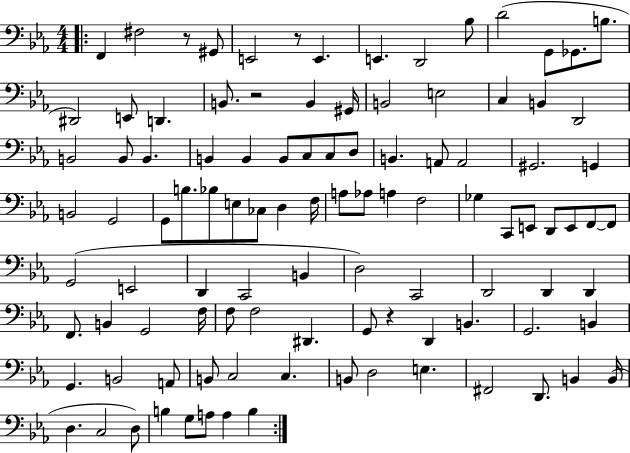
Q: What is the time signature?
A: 4/4